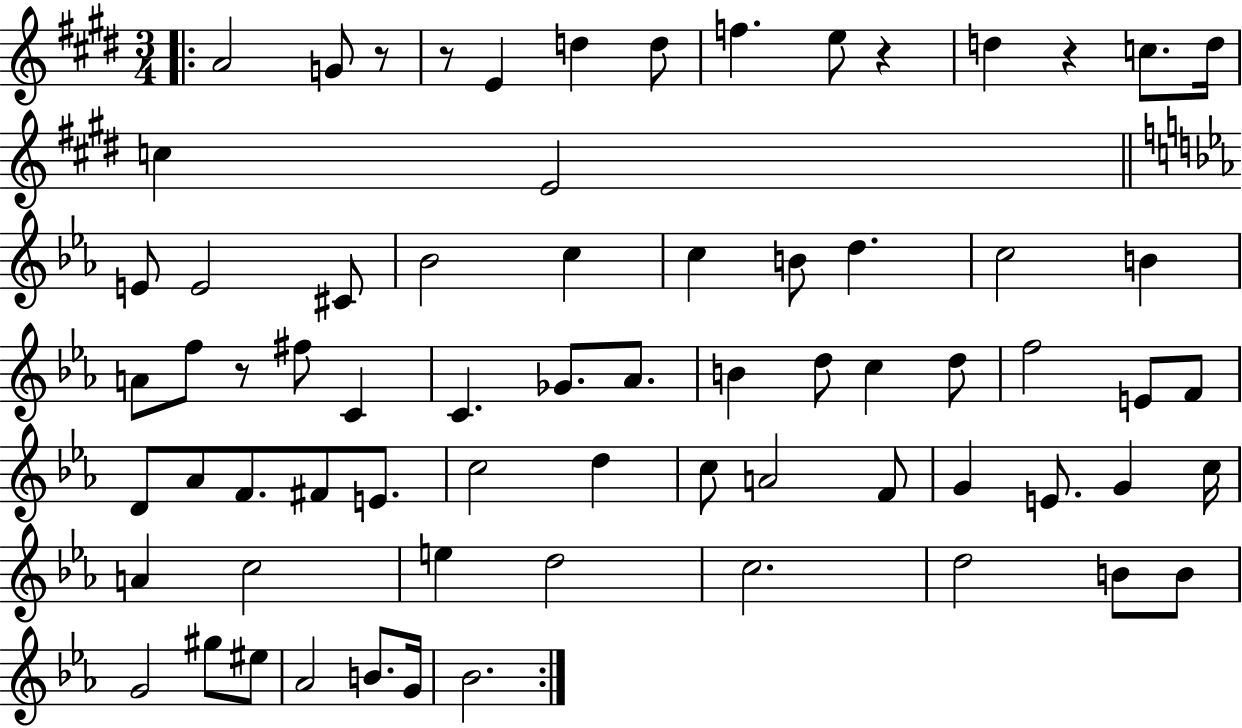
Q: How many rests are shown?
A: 5